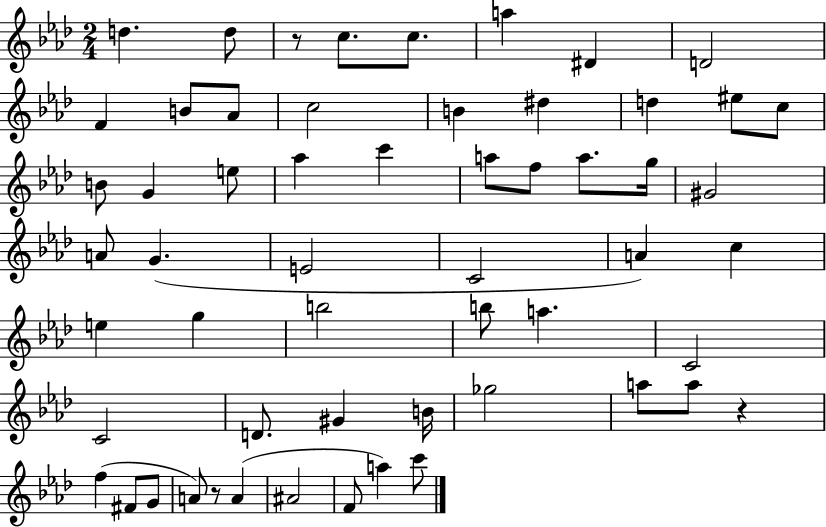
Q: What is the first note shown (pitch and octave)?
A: D5